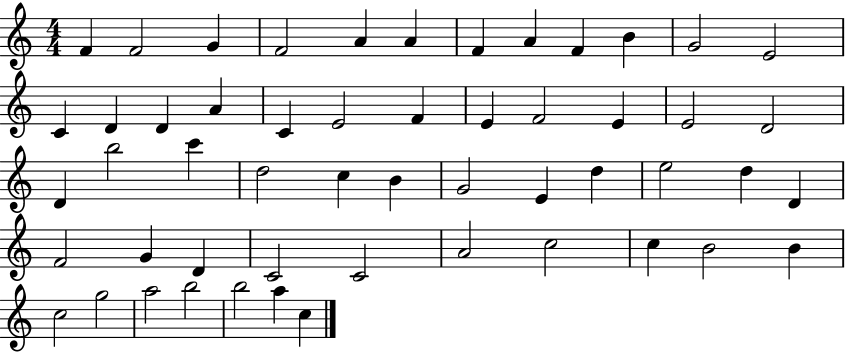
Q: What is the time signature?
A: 4/4